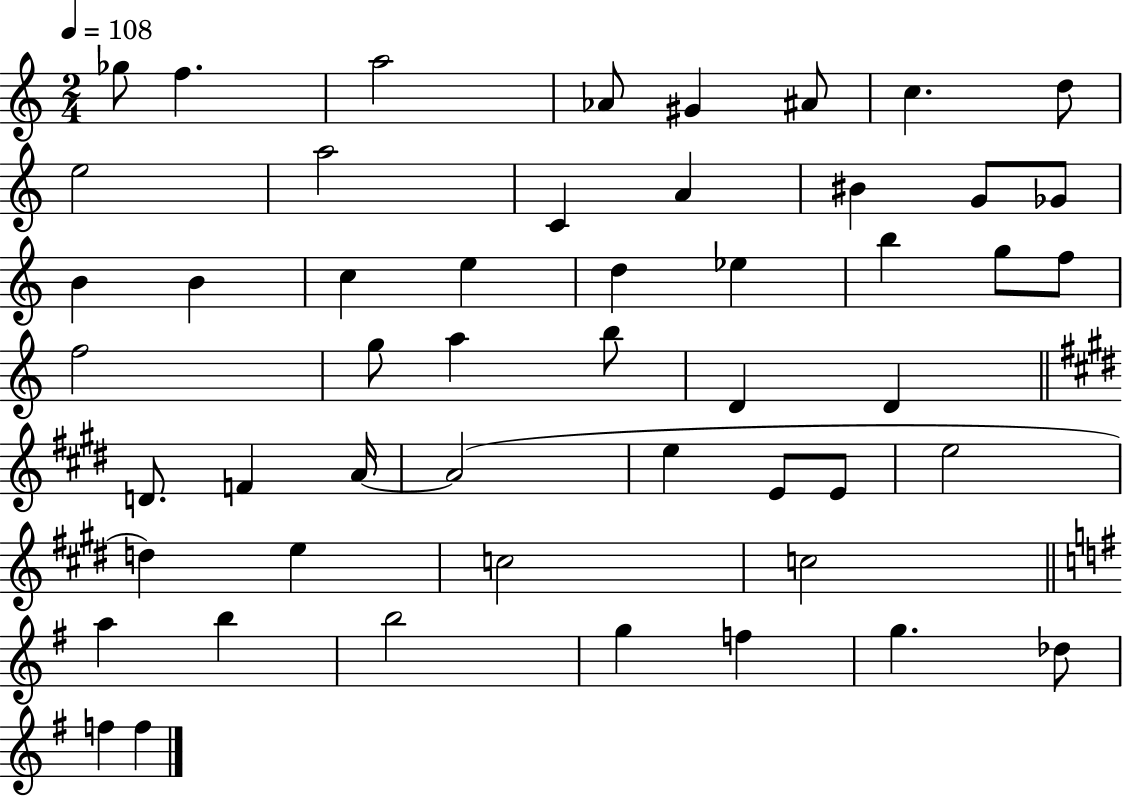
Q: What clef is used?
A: treble